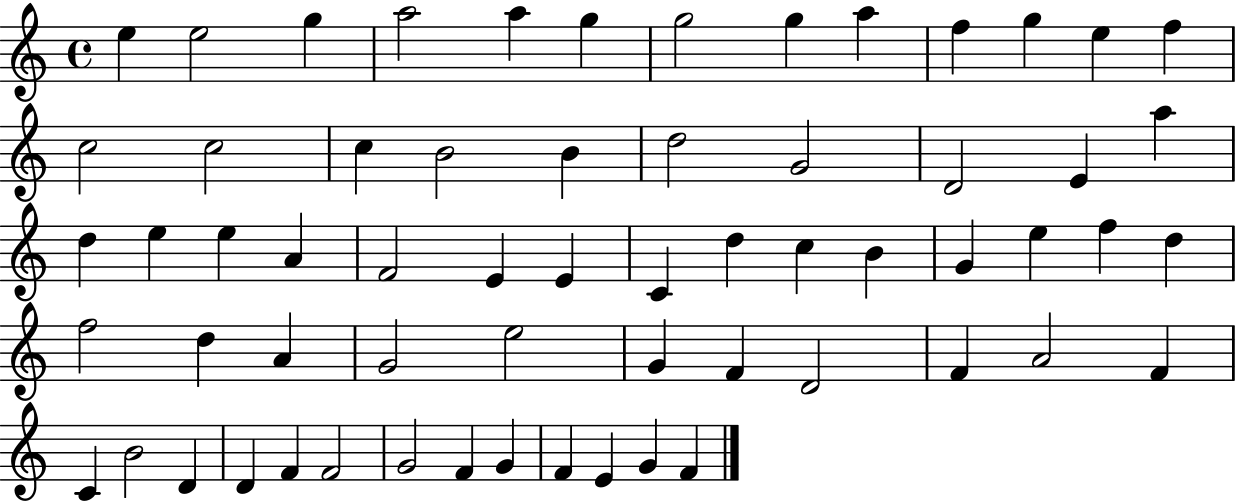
{
  \clef treble
  \time 4/4
  \defaultTimeSignature
  \key c \major
  e''4 e''2 g''4 | a''2 a''4 g''4 | g''2 g''4 a''4 | f''4 g''4 e''4 f''4 | \break c''2 c''2 | c''4 b'2 b'4 | d''2 g'2 | d'2 e'4 a''4 | \break d''4 e''4 e''4 a'4 | f'2 e'4 e'4 | c'4 d''4 c''4 b'4 | g'4 e''4 f''4 d''4 | \break f''2 d''4 a'4 | g'2 e''2 | g'4 f'4 d'2 | f'4 a'2 f'4 | \break c'4 b'2 d'4 | d'4 f'4 f'2 | g'2 f'4 g'4 | f'4 e'4 g'4 f'4 | \break \bar "|."
}